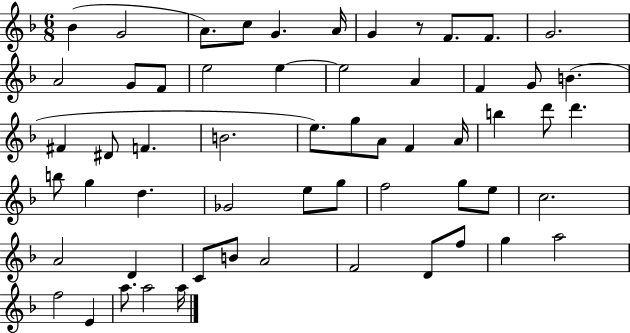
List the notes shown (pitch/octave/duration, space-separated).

Bb4/q G4/h A4/e. C5/e G4/q. A4/s G4/q R/e F4/e. F4/e. G4/h. A4/h G4/e F4/e E5/h E5/q E5/h A4/q F4/q G4/e B4/q. F#4/q D#4/e F4/q. B4/h. E5/e. G5/e A4/e F4/q A4/s B5/q D6/e D6/q. B5/e G5/q D5/q. Gb4/h E5/e G5/e F5/h G5/e E5/e C5/h. A4/h D4/q C4/e B4/e A4/h F4/h D4/e F5/e G5/q A5/h F5/h E4/q A5/e. A5/h A5/s